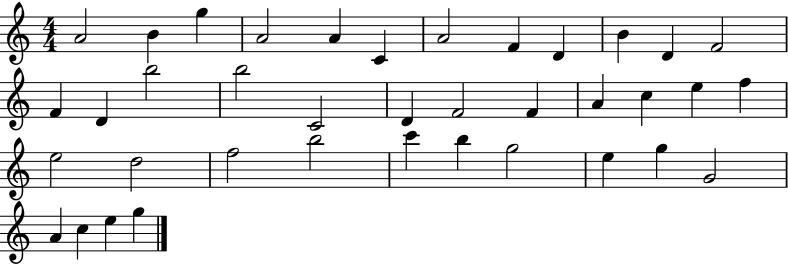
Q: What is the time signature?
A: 4/4